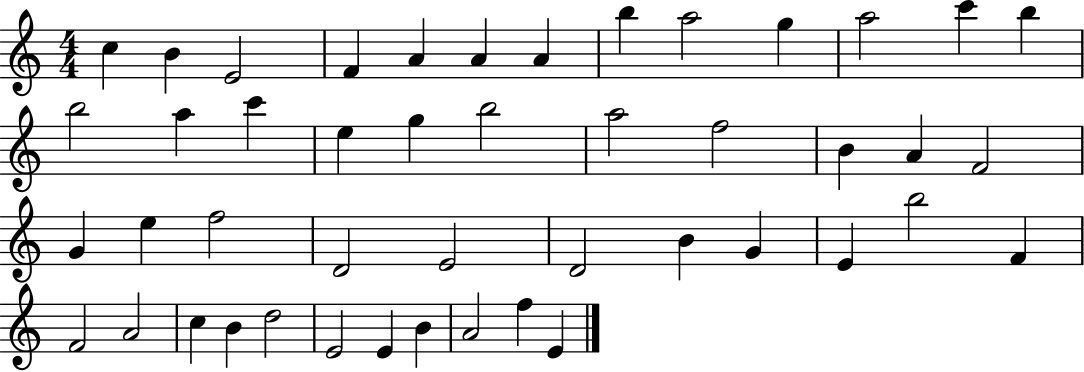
C5/q B4/q E4/h F4/q A4/q A4/q A4/q B5/q A5/h G5/q A5/h C6/q B5/q B5/h A5/q C6/q E5/q G5/q B5/h A5/h F5/h B4/q A4/q F4/h G4/q E5/q F5/h D4/h E4/h D4/h B4/q G4/q E4/q B5/h F4/q F4/h A4/h C5/q B4/q D5/h E4/h E4/q B4/q A4/h F5/q E4/q